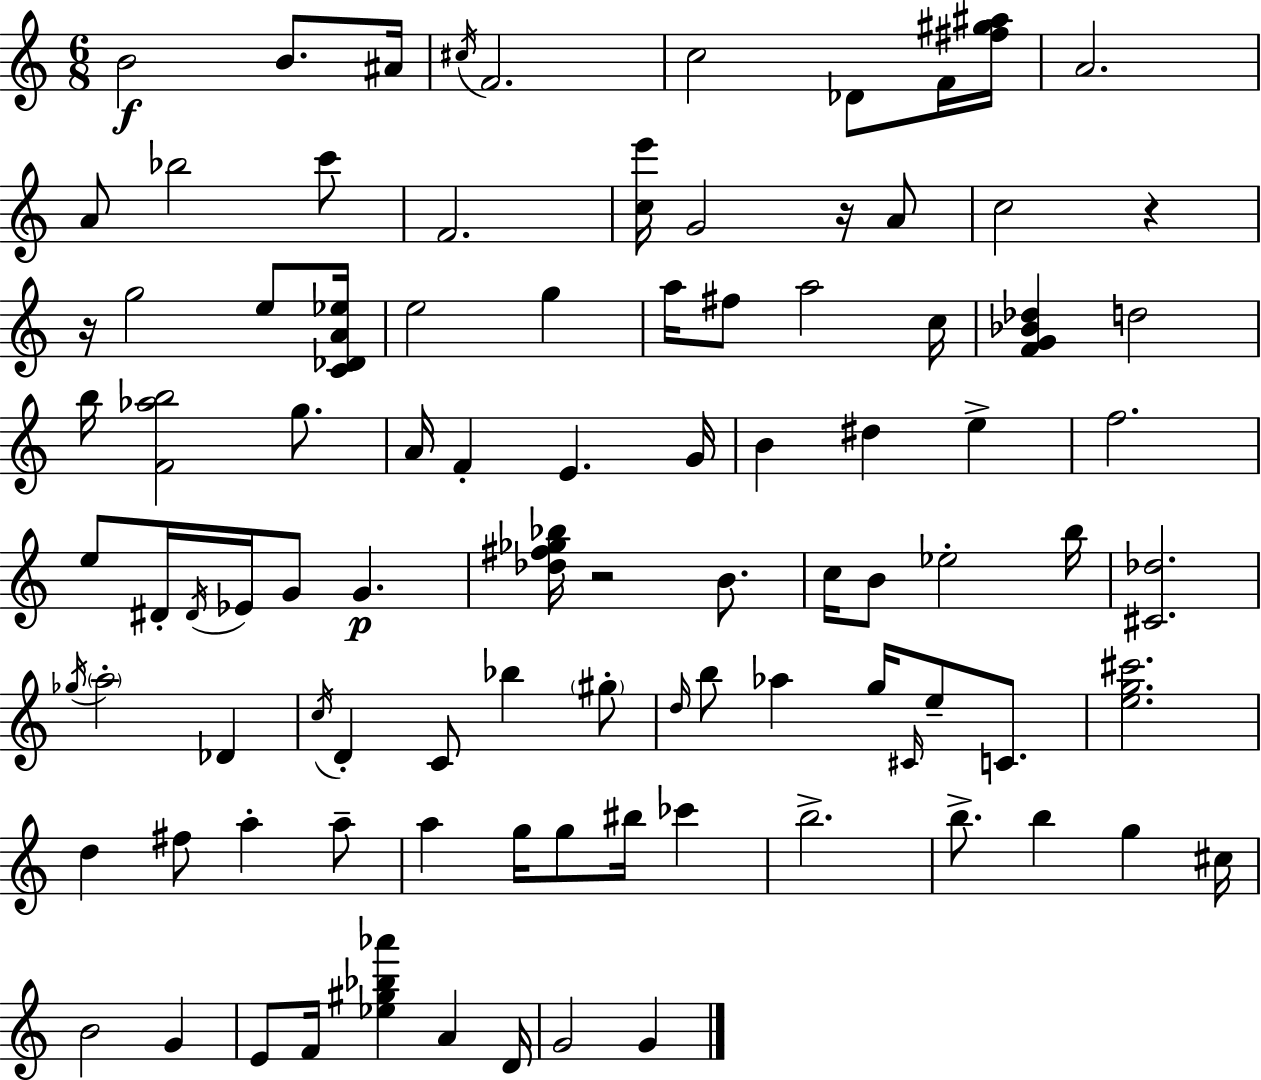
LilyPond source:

{
  \clef treble
  \numericTimeSignature
  \time 6/8
  \key a \minor
  b'2\f b'8. ais'16 | \acciaccatura { cis''16 } f'2. | c''2 des'8 f'16 <fis'' gis'' ais''>16 | a'2. | \break a'8 bes''2 c'''8 | f'2. | <c'' e'''>16 g'2 r16 a'8 | c''2 r4 | \break r16 g''2 e''8 <c' des' a' ees''>16 | e''2 g''4 | a''16 fis''8 a''2 c''16 | <f' g' bes' des''>4 d''2 | \break b''16 <f' aes'' b''>2 g''8. | a'16 f'4-. e'4. g'16 | b'4 dis''4 e''4-> | f''2. | \break e''8 dis'16-. \acciaccatura { dis'16 } ees'16 g'8 g'4.\p | <des'' fis'' ges'' bes''>16 r2 b'8. | c''16 b'8 ees''2-. b''16 | <cis' des''>2. | \break \acciaccatura { ges''16 } \parenthesize a''2-. des'4 | \acciaccatura { c''16 } d'4-. c'8 bes''4 \parenthesize gis''8-. | \grace { d''16 } b''8 aes''4 g''16 \grace { cis'16 } e''8-- c'8. | <e'' g'' cis'''>2. | \break d''4 fis''8 a''4-. a''8-- | a''4 g''16 g''8 bis''16 ces'''4 | b''2.-> | b''8.-> b''4 g''4 cis''16 | \break b'2 g'4 | e'8 f'16 <ees'' gis'' bes'' aes'''>4 a'4 d'16 | g'2 g'4 | \bar "|."
}